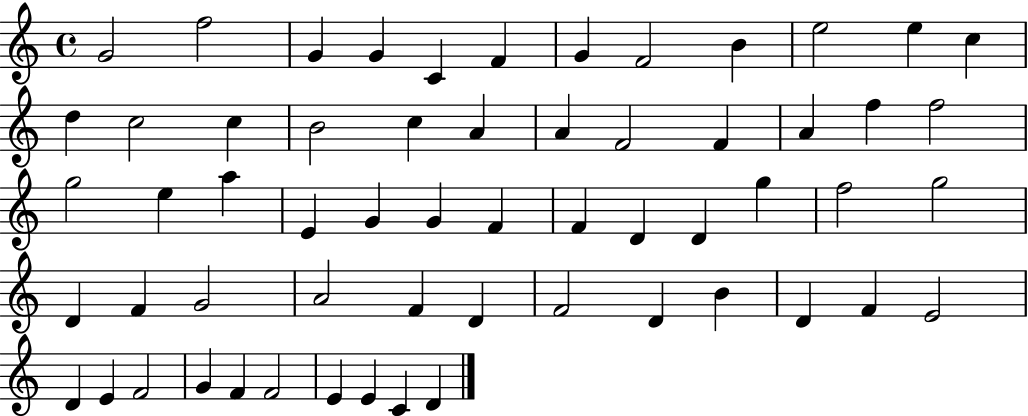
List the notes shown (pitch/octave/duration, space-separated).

G4/h F5/h G4/q G4/q C4/q F4/q G4/q F4/h B4/q E5/h E5/q C5/q D5/q C5/h C5/q B4/h C5/q A4/q A4/q F4/h F4/q A4/q F5/q F5/h G5/h E5/q A5/q E4/q G4/q G4/q F4/q F4/q D4/q D4/q G5/q F5/h G5/h D4/q F4/q G4/h A4/h F4/q D4/q F4/h D4/q B4/q D4/q F4/q E4/h D4/q E4/q F4/h G4/q F4/q F4/h E4/q E4/q C4/q D4/q